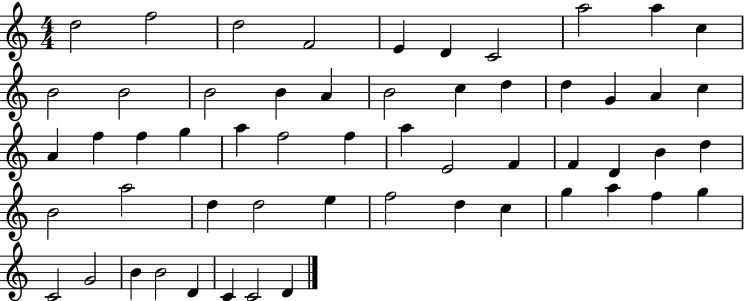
{
  \clef treble
  \numericTimeSignature
  \time 4/4
  \key c \major
  d''2 f''2 | d''2 f'2 | e'4 d'4 c'2 | a''2 a''4 c''4 | \break b'2 b'2 | b'2 b'4 a'4 | b'2 c''4 d''4 | d''4 g'4 a'4 c''4 | \break a'4 f''4 f''4 g''4 | a''4 f''2 f''4 | a''4 e'2 f'4 | f'4 d'4 b'4 d''4 | \break b'2 a''2 | d''4 d''2 e''4 | f''2 d''4 c''4 | g''4 a''4 f''4 g''4 | \break c'2 g'2 | b'4 b'2 d'4 | c'4 c'2 d'4 | \bar "|."
}